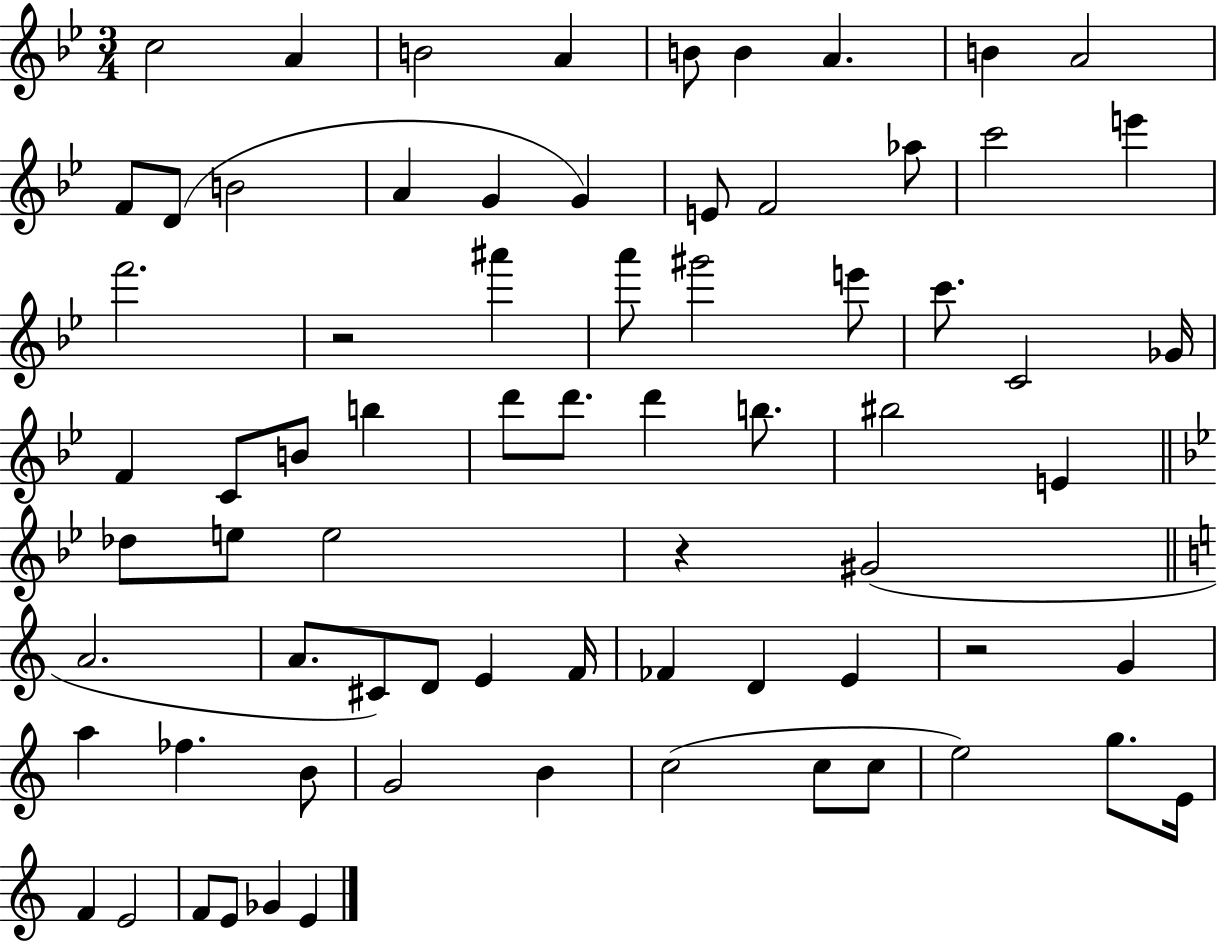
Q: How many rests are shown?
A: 3